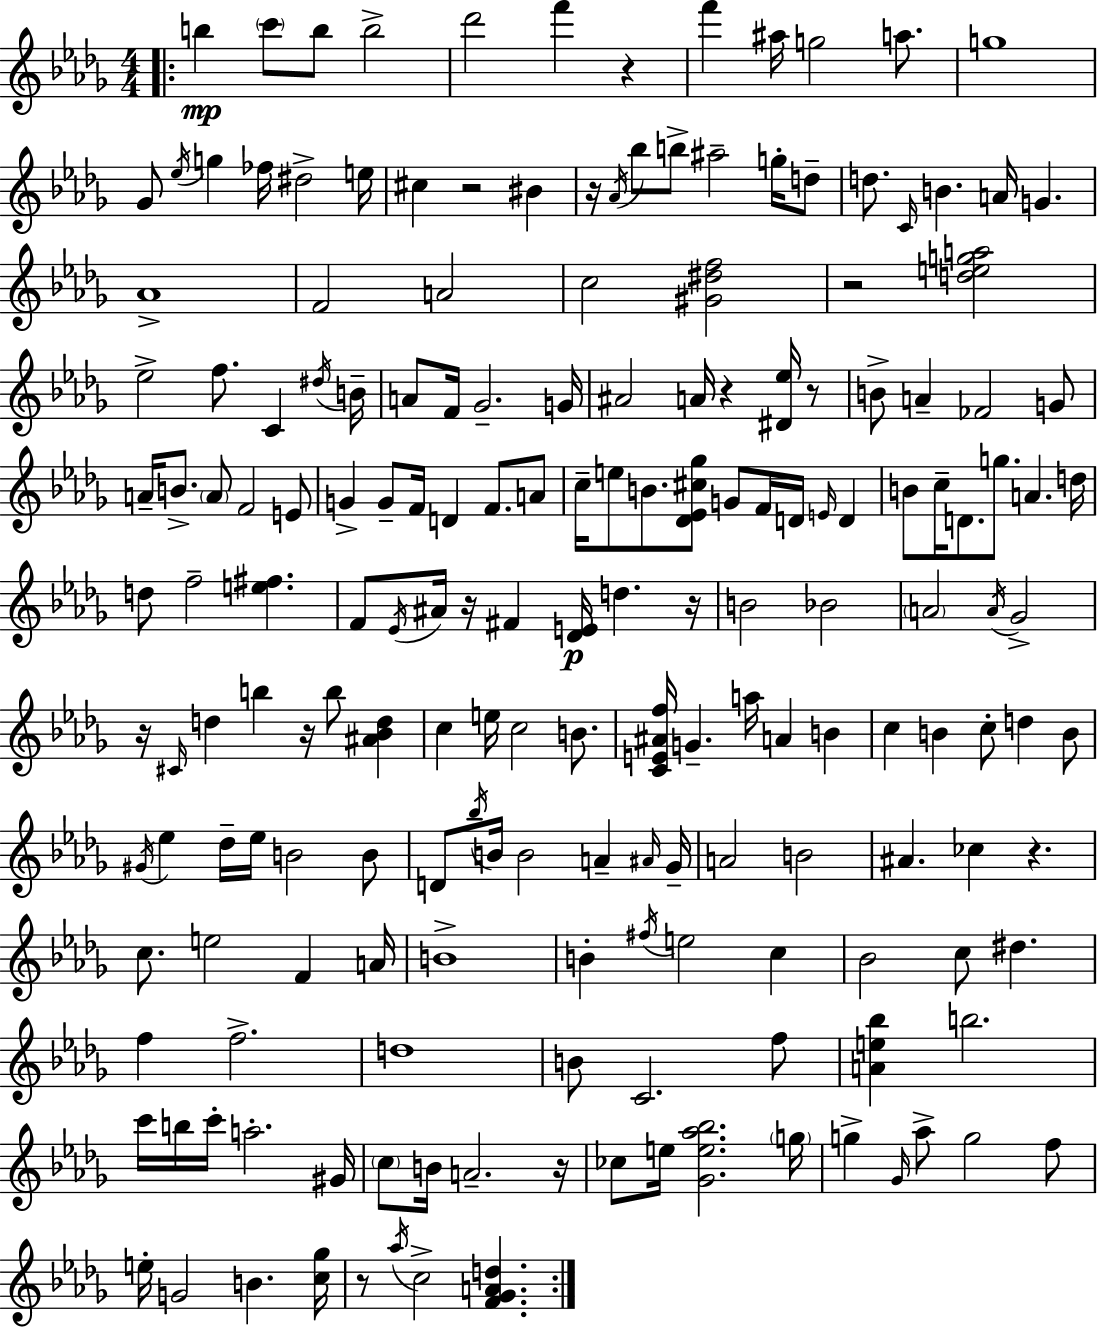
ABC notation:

X:1
T:
M:4/4
L:1/8
K:Bbm
|: !mp!=b2 c' =b !accent!=b4 | d'4 f'2 z2 | f'2 ^a/2 =g4 =a3/2 | =g8 |
G {/e/2} =g2 _f/2 !accent!^d4 =e/2 | ^c2 z4 ^B2 | z/2 {/A/2} b !accent!=b !tenuto!^a4 .=g/2 !tenuto!=d | =d3/2 {C/2} =B3 =A/2 =G3 |
!accent!A8 | F4 =A4 | c4 [^G^df]4 | z4 [=d=e=g=a]4 |
!accent!e4 f3/2 C2 {/^d/2} !tenuto!=B/2 | =A F/2 !tenuto!G6 =G/2 | ^A4 =A/2 z2 [^De]/2 z | !accent!=B !tenuto!=A2 _F4 =G |
!tenuto!=A/2 !accent!=B3/2 =A F4 =E | !accent!=G2 !tenuto!=G F/2 =D2 F3/2 =A | !tenuto!c/2 =e =B3/2 [D_E^cg] =G F/2 =D/2 {=E/2} =D2 | =B !tenuto!c/2 =D3/2 =g3/2 =A3 =d/2 |
=d !tenuto!f4 [=e^f]3 | F {/E/2} ^A/2 z/2 ^F2 !p![D=E]/2 =d3 z/2 | =B4 _B4 | =A4 {/=A/2} !accent!G4 |
z/2 {^C/2} =d2 =b2 z/2 =b [^A_B=d]2 | c2 =e/2 c4 =B3/2 | [C=E^Af]/2 !tenuto!=G3 =a/2 =A2 =B2 | c2 =B2 .c =d2 =B |
{/^G/2} e2 !tenuto!d/2 e/2 =B4 =B | =D {/b/2} =B/2 =B4 !tenuto!=A2 {^A/2} !tenuto!G/2 | =A4 =B4 | ^A3 _c2 z3 |
c3/2 =e4 F2 =A/2 | !accent!=B8 | .=B2 {/^f/2} =e4 c2 | B4 c ^d3 |
f2 !accent!f6 | =d8 | =B C6 f | [=A=eb]2 =b6 |
c'/2 =b/2 .c'/2 .=a6 ^G/2 | c =B/2 !tenuto!=A6 z/2 | _c =e/2 [G=eab]6 =g/2 | !accent!=g2 {_G/2} !accent!a =g4 f |
.=e/2 =G4 =B3 [c_g]/2 | z {/a/2} !accent!c4 [FG=A=d]3 :|